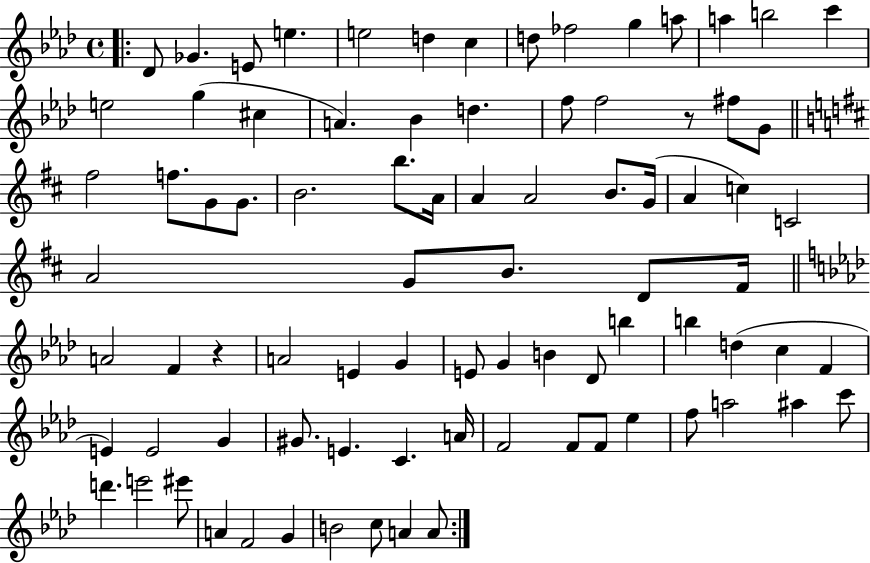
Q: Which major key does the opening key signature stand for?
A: Ab major